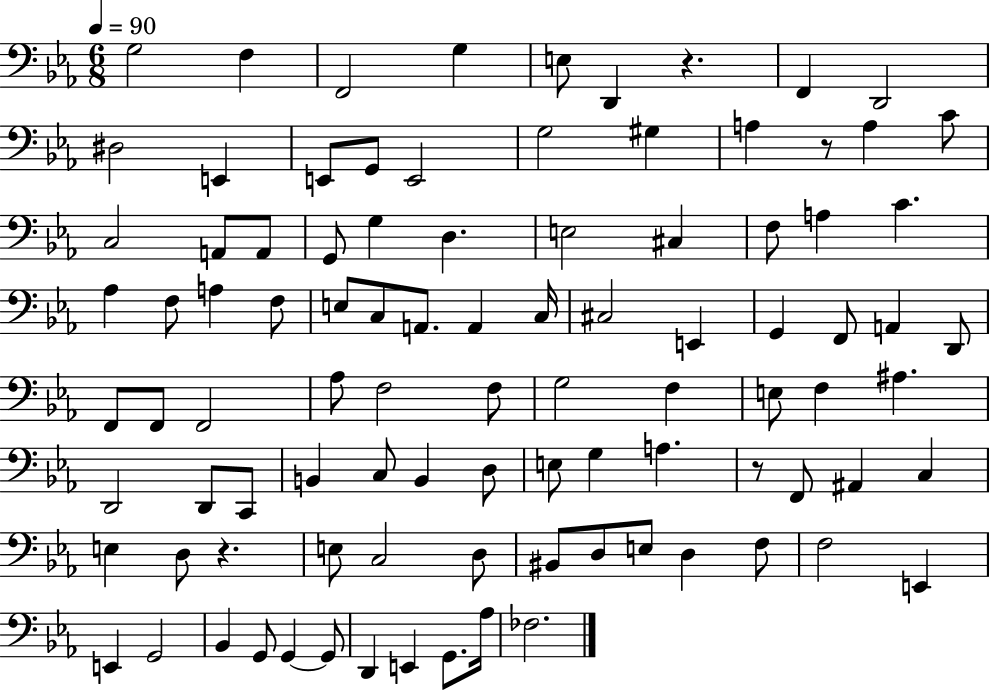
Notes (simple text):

G3/h F3/q F2/h G3/q E3/e D2/q R/q. F2/q D2/h D#3/h E2/q E2/e G2/e E2/h G3/h G#3/q A3/q R/e A3/q C4/e C3/h A2/e A2/e G2/e G3/q D3/q. E3/h C#3/q F3/e A3/q C4/q. Ab3/q F3/e A3/q F3/e E3/e C3/e A2/e. A2/q C3/s C#3/h E2/q G2/q F2/e A2/q D2/e F2/e F2/e F2/h Ab3/e F3/h F3/e G3/h F3/q E3/e F3/q A#3/q. D2/h D2/e C2/e B2/q C3/e B2/q D3/e E3/e G3/q A3/q. R/e F2/e A#2/q C3/q E3/q D3/e R/q. E3/e C3/h D3/e B#2/e D3/e E3/e D3/q F3/e F3/h E2/q E2/q G2/h Bb2/q G2/e G2/q G2/e D2/q E2/q G2/e. Ab3/s Fb3/h.